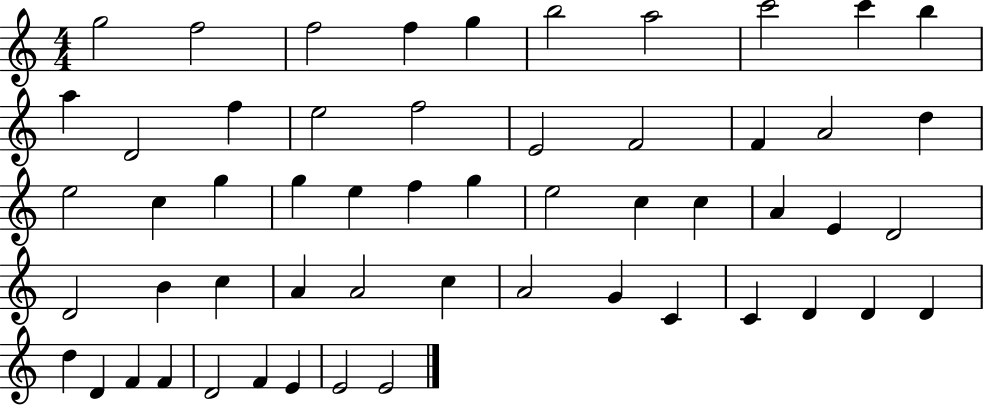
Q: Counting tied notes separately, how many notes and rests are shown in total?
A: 55